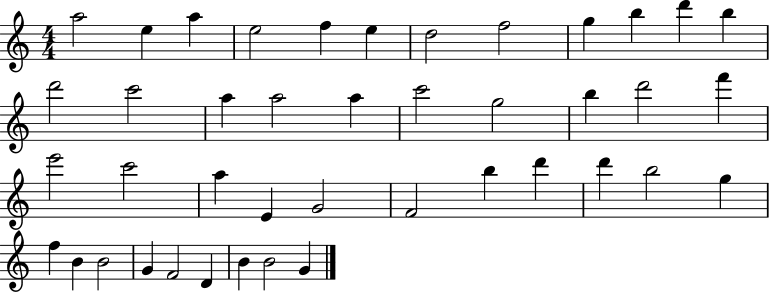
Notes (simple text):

A5/h E5/q A5/q E5/h F5/q E5/q D5/h F5/h G5/q B5/q D6/q B5/q D6/h C6/h A5/q A5/h A5/q C6/h G5/h B5/q D6/h F6/q E6/h C6/h A5/q E4/q G4/h F4/h B5/q D6/q D6/q B5/h G5/q F5/q B4/q B4/h G4/q F4/h D4/q B4/q B4/h G4/q